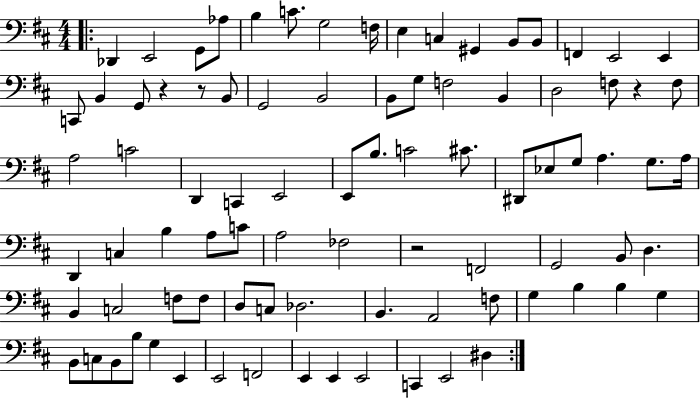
Db2/q E2/h G2/e Ab3/e B3/q C4/e. G3/h F3/s E3/q C3/q G#2/q B2/e B2/e F2/q E2/h E2/q C2/e B2/q G2/e R/q R/e B2/e G2/h B2/h B2/e G3/e F3/h B2/q D3/h F3/e R/q F3/e A3/h C4/h D2/q C2/q E2/h E2/e B3/e. C4/h C#4/e. D#2/e Eb3/e G3/e A3/q. G3/e. A3/s D2/q C3/q B3/q A3/e C4/e A3/h Fb3/h R/h F2/h G2/h B2/e D3/q. B2/q C3/h F3/e F3/e D3/e C3/e Db3/h. B2/q. A2/h F3/e G3/q B3/q B3/q G3/q B2/e C3/e B2/e B3/e G3/q E2/q E2/h F2/h E2/q E2/q E2/h C2/q E2/h D#3/q